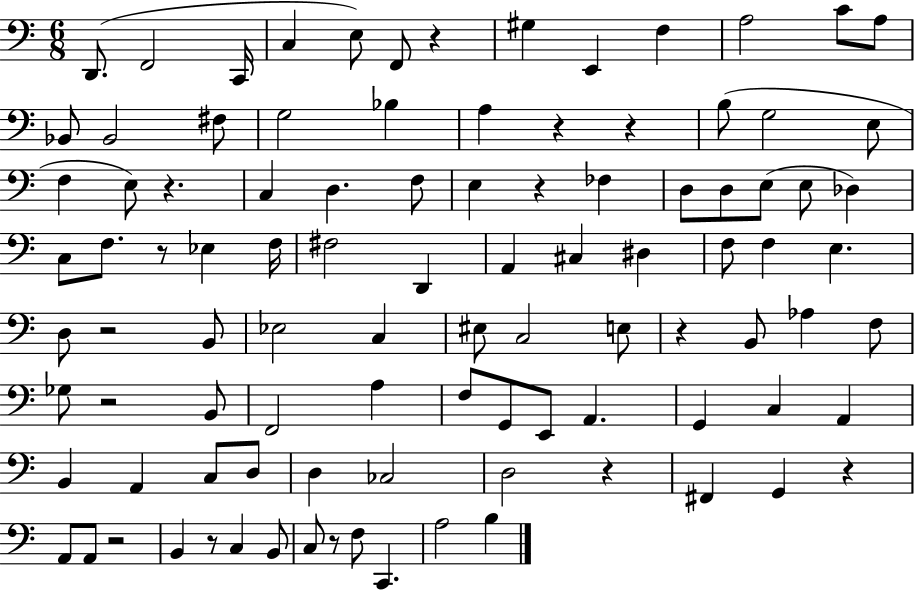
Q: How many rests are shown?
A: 14